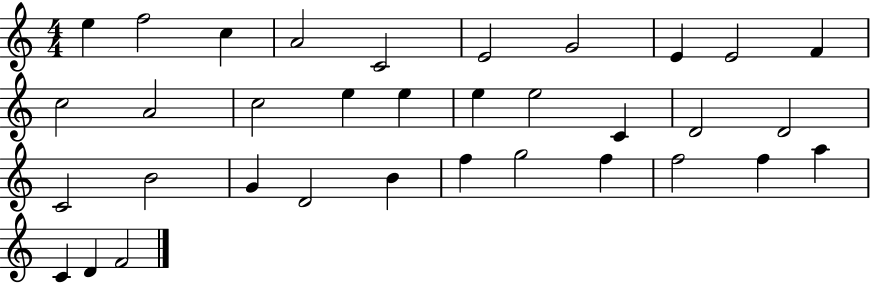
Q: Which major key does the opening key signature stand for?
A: C major